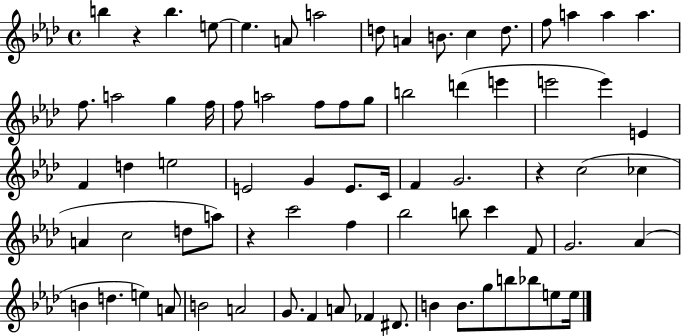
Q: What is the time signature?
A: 4/4